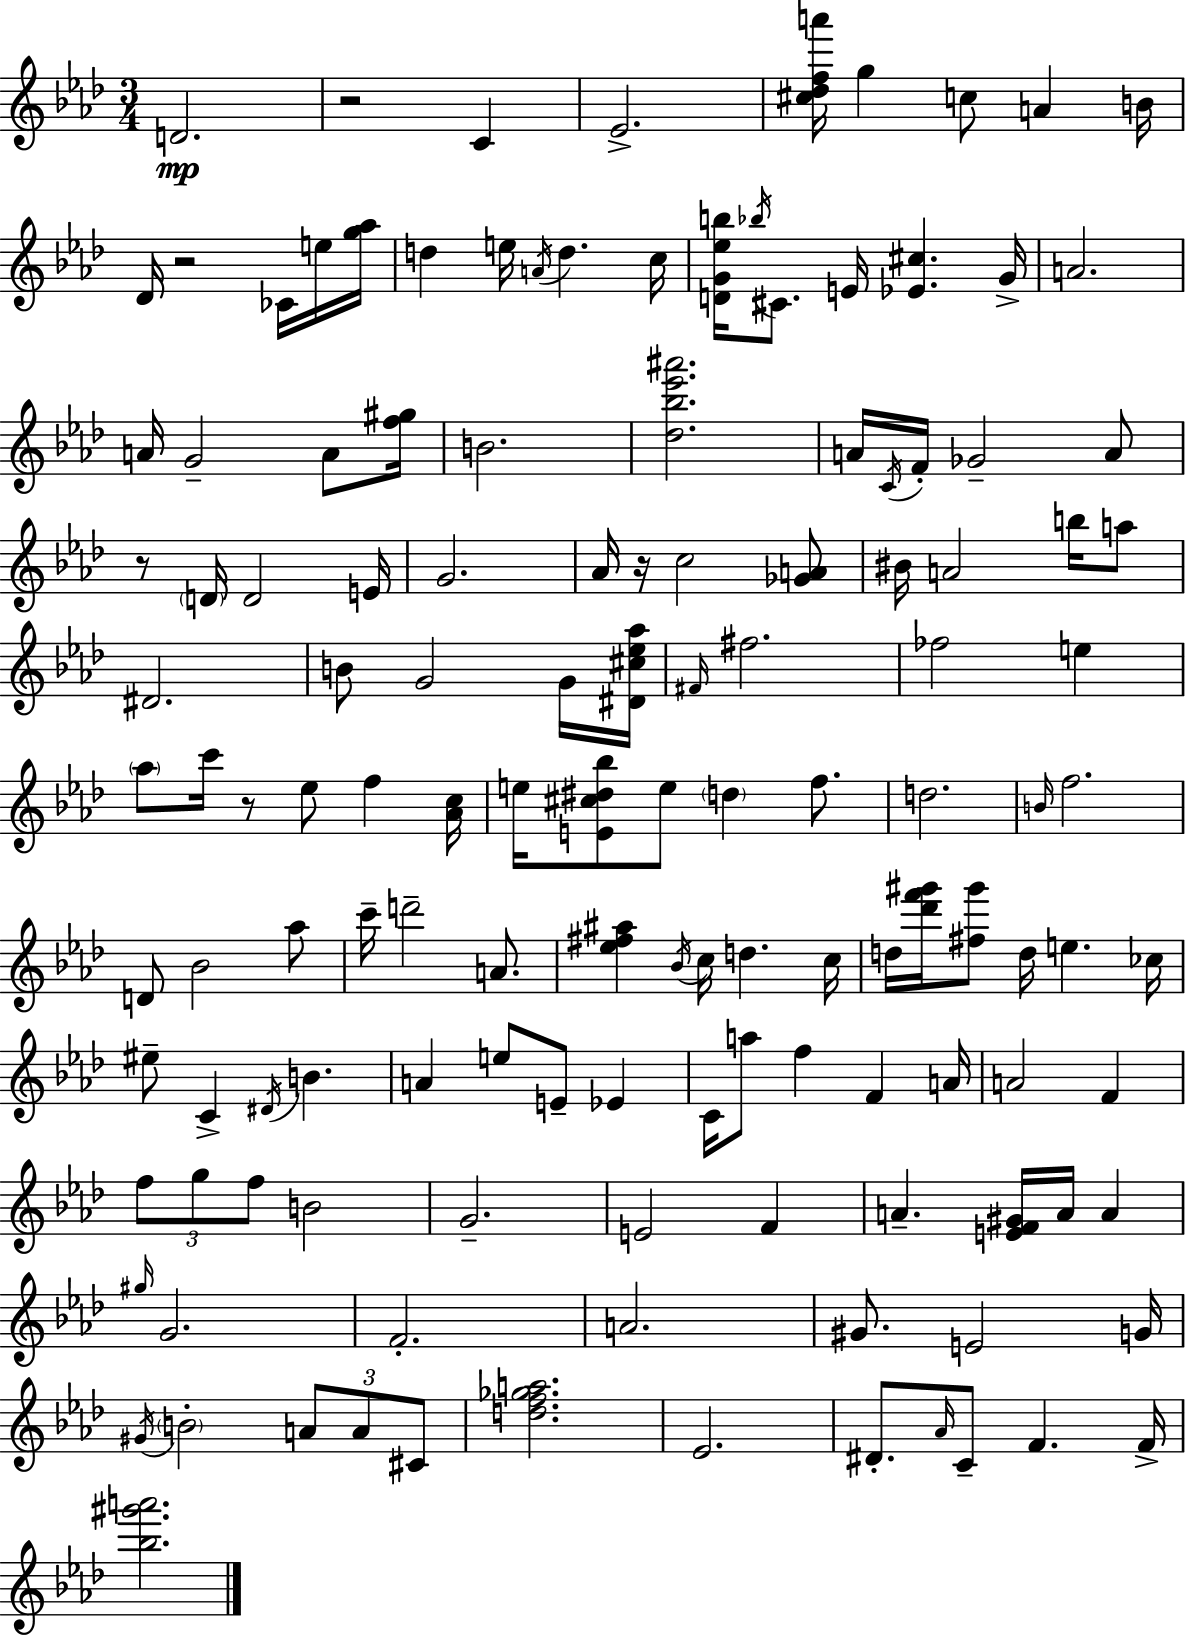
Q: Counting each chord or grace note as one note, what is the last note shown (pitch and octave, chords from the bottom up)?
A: [Bb5,G#6,A6]